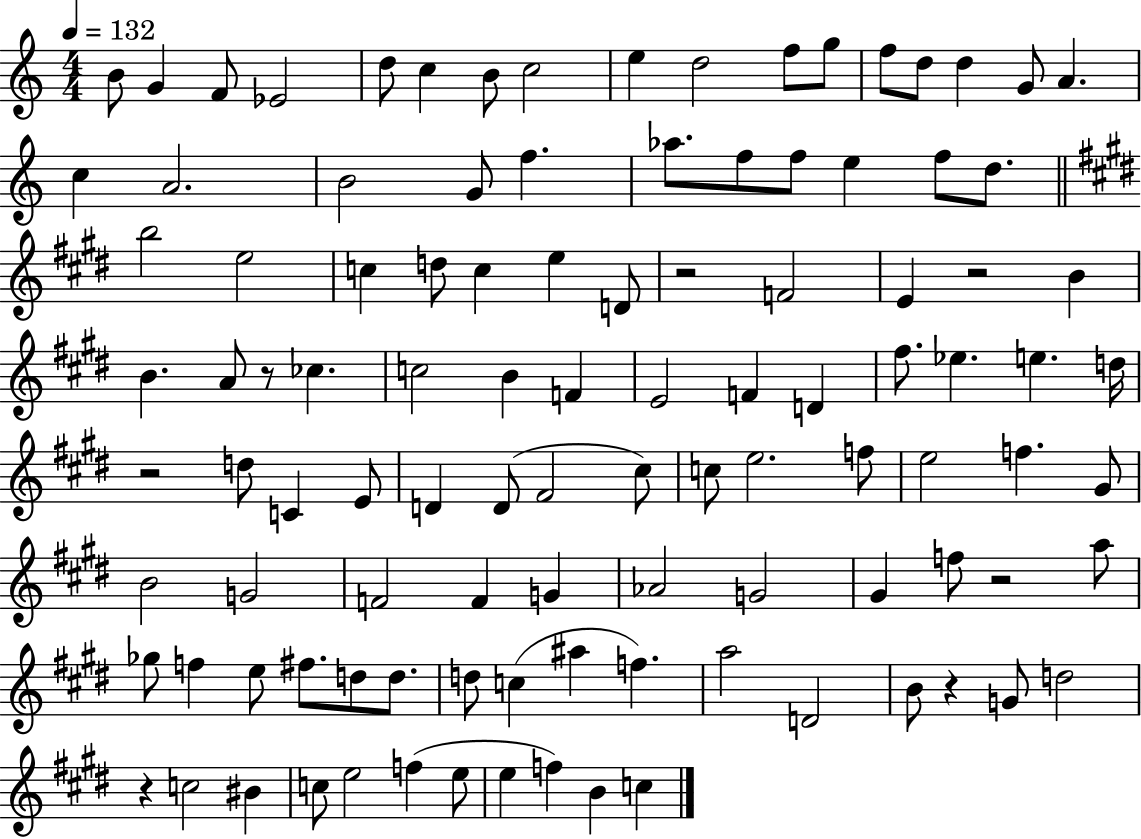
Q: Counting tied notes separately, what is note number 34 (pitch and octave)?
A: E5